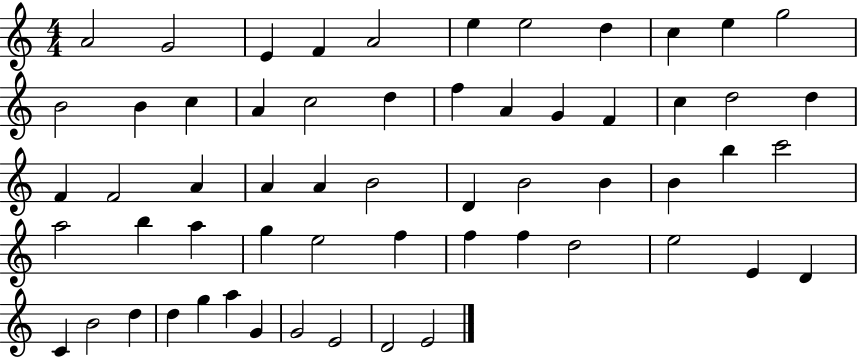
X:1
T:
M:4/4
L:1/8
K:C
A4 G4 | E2 F2 A4 | e2 e4 d2 | c2 e2 g4 |
B4 B2 c2 | A2 c4 d2 | f2 A2 G2 F2 | c2 d4 d2 |
F2 F4 A2 | A2 A2 B4 | D2 B4 B2 | B2 b2 c'4 |
a4 b2 a2 | g2 e4 f2 | f2 f2 d4 | e4 E2 D2 |
C2 B4 d2 | d2 g2 a2 G2 | G4 E4 | D4 E4 |]